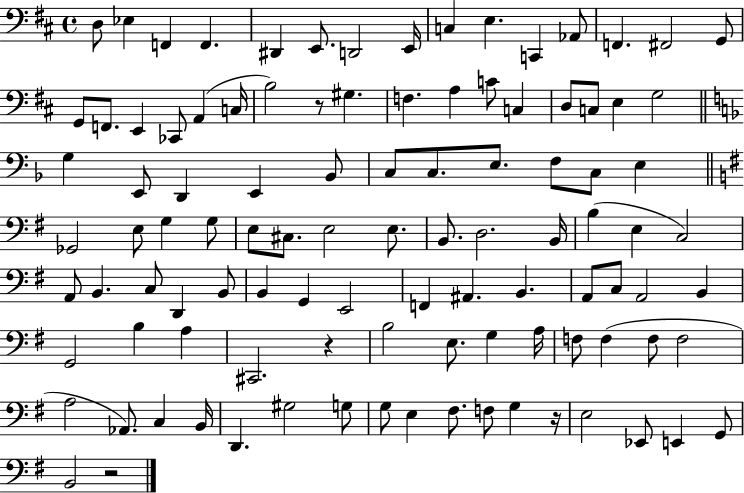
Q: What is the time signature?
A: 4/4